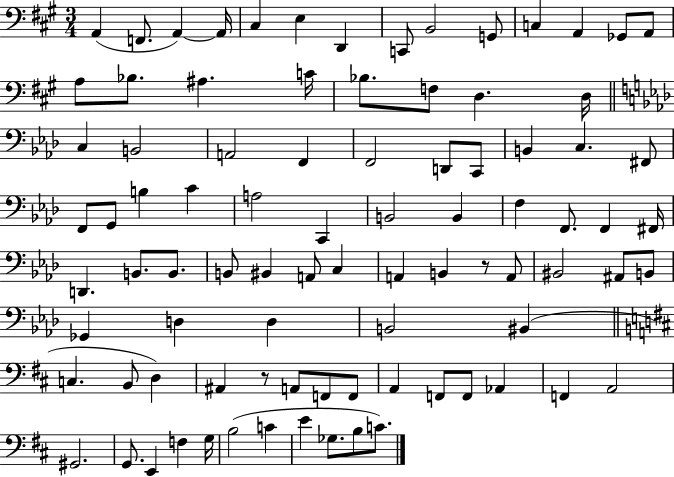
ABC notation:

X:1
T:
M:3/4
L:1/8
K:A clef=bass
(A,,2 =F,,3/2 A,,2-) A,,/2 | C,2 E,2 D,,2 | =C,, B,,4 =G,, | =C,2 A,,2 _G,, A,, |
A, _B,3/2 ^A,3 =C/2 | _B,3/2 =F, D,3 D,/2 ||
K:Ab clef=bass
C,2 =B,,4 | =A,,4 F,,2 | F,,4 =D,, C,, | =B,,2 C,3 ^F,, |
F,, G,, =B,2 C2 | =A,4 C,,2 | =B,,4 =B,,2 | F,2 F,,3/2 F,,2 ^F,,/2 |
=D,,3 =B,,3/2 =B,,3/2 | =B,, ^B,,2 =A,, C,2 | =A,,2 =B,,2 z =A,, | ^B,,4 ^A,, =B,, |
_G,,2 =D,2 =D,2 | =B,,4 (^B,,2 ||
K:D clef=bass
=C,3 B,, D,2) | ^A,,2 z =A,, =F,, =F,, | A,,2 =F,, =F,, _A,,2 | =F,,2 A,,4 |
^G,,6 | G,,3/2 E,,2 =F,2 G,/2 | (B,4 =C2 | E2 _G,3/2 B, =C3/2) |]